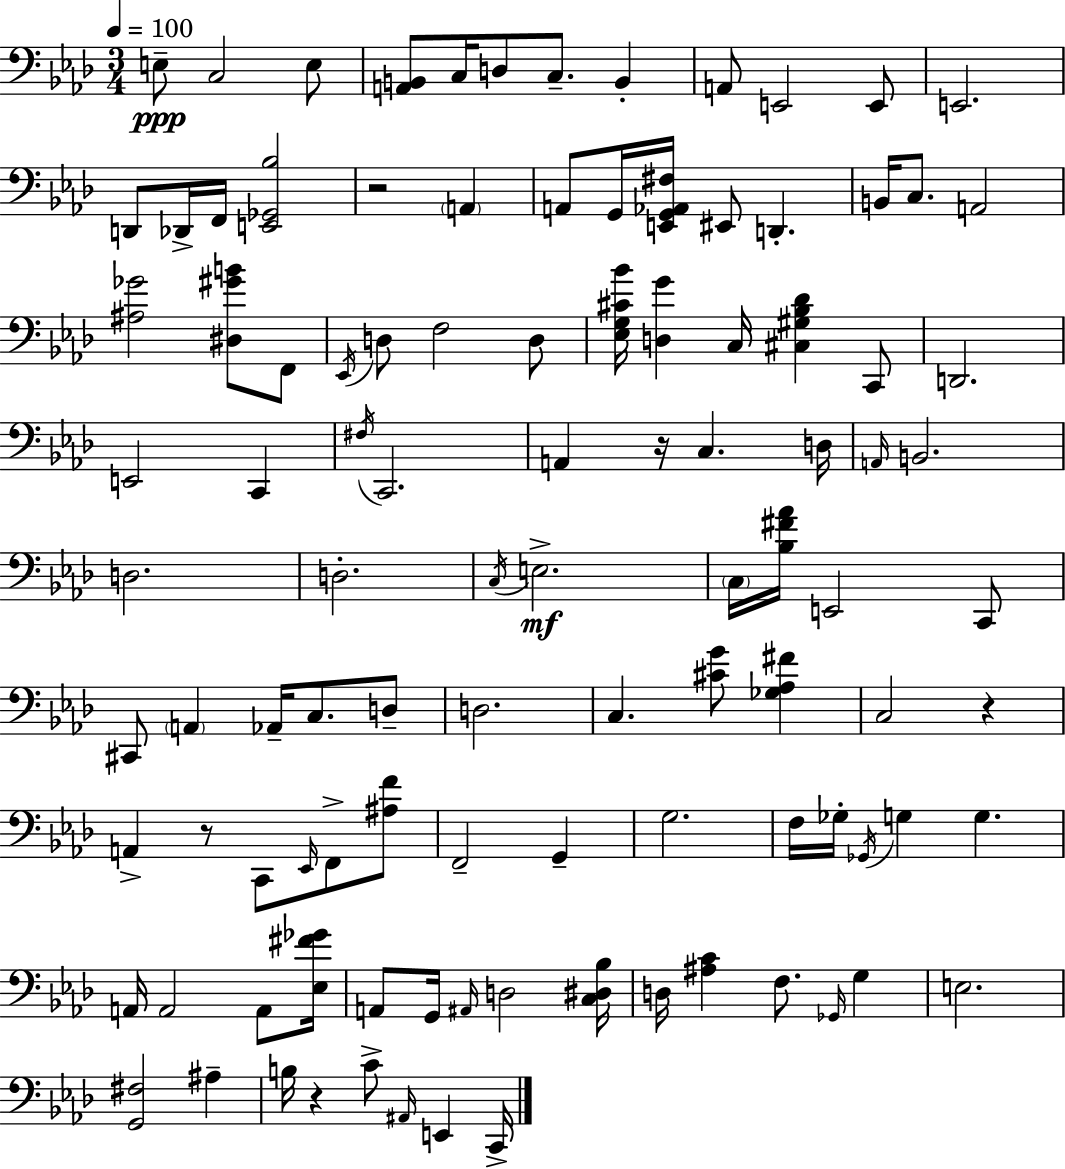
{
  \clef bass
  \numericTimeSignature
  \time 3/4
  \key f \minor
  \tempo 4 = 100
  e8--\ppp c2 e8 | <a, b,>8 c16 d8 c8.-- b,4-. | a,8 e,2 e,8 | e,2. | \break d,8 des,16-> f,16 <e, ges, bes>2 | r2 \parenthesize a,4 | a,8 g,16 <e, g, aes, fis>16 eis,8 d,4.-. | b,16 c8. a,2 | \break <ais ges'>2 <dis gis' b'>8 f,8 | \acciaccatura { ees,16 } d8 f2 d8 | <ees g cis' bes'>16 <d g'>4 c16 <cis gis bes des'>4 c,8 | d,2. | \break e,2 c,4 | \acciaccatura { fis16 } c,2. | a,4 r16 c4. d16 | \grace { a,16 } b,2. | \break d2. | d2.-. | \acciaccatura { c16 } e2.->\mf | \parenthesize c16 <bes fis' aes'>16 e,2 c,8 | \break cis,8 \parenthesize a,4 aes,16-- c8. d8-- | d2. | c4. <cis' g'>8 <ges aes fis'>4 | c2 r4 | \break a,4-> r8 c,8 \grace { ees,16 } f,8-> <ais f'>8 | f,2-- g,4-- | g2. | f16 ges16-. \acciaccatura { ges,16 } g4 g4. | \break a,16 a,2 a,8 <ees fis' ges'>16 | a,8 g,16 \grace { ais,16 } d2 <c dis bes>16 | d16 <ais c'>4 f8. \grace { ges,16 } g4 | e2. | \break <g, fis>2 ais4-- | b16 r4 c'8-> \grace { ais,16 } e,4 c,16-> | \bar "|."
}